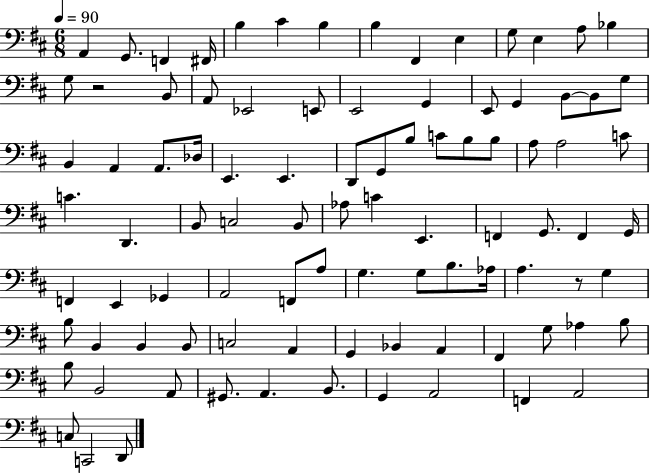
X:1
T:
M:6/8
L:1/8
Q:1/4=90
K:D clef=bass
A,,2 G,,3/2 =F,,2 ^F,,/2 | B,2 C2 B,2 | B,2 F,,2 E,2 | G, E,2 A, _B,2 |
G, z4 B,, | A,, _E,,4 =E,, | E,,4 G,,2 | E,, G,,2 B,,- B,, G, |
B,,2 A,,2 A,,3/2 _D,/2 | E,,3 E,,3 | D,, G,, B, =C B, B, | A, A,4 =C |
=C3 D,,3 | B,, =C,4 B,, | _A, =C2 E,,3 | =F,,2 G,,3/2 =F,,2 G,,/2 |
=F,,2 E,,2 _G,,2 | A,,4 =F,, A, | G,3 G, B,3/2 _A,/2 | A,3 z G,2 |
B, B,,2 B,,2 B,, | =C,4 A,,2 | G,,2 _B,,2 A,,2 | F,,2 G, _A,2 B, |
B, B,,4 A,, | ^G,,3/2 A,,3 B,,3/2 | G,,2 A,,4 | =F,,2 A,,4 |
=C, =C,,4 D,, |]